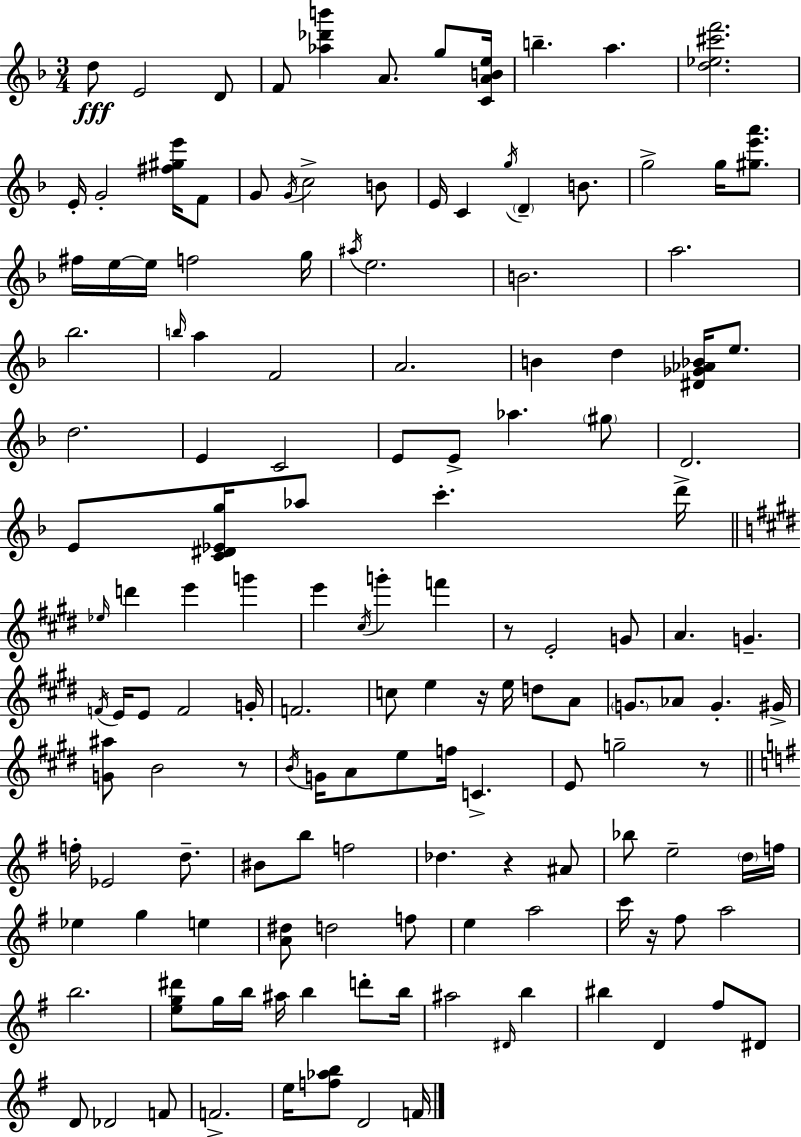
X:1
T:
M:3/4
L:1/8
K:Dm
!fff!d E4 D | F [_a_d'=b']2 =A3/2 g [C=A=Be]/2 | !tenuto!=b3 a3 | [d_e^c'f']6 |
.E/2 .G4 [^f^ge']/2 =F | G {/G/2} !accent!c4 =B | E/2 C2 {/g/2} !tenuto!D2 =B3/2 | !accent!g4 g/2 [^ge'a']3/2 |
^f/2 e/2- e/2 =f4 g/2 | {/^a/2} e6 | =B6 | a6 |
b6 | {=b/2} a2 F4 | A6 | =B2 d2 [^D_G_A_B]/2 e3/2 |
d6 | E2 C4 | E !accent!E _a3 ^g | D6 |
E [C^D_Eg]/2 _a .c'3 !accent!=d'/2 ||
K:E
{_e/2} =d'2 =e'2 =g'2 | e'2 {/c/2} .=g'2 =f'2 | z .E4 =G | A3 !tenuto!=G3 |
{/=F/2} E/2 E =F4 .=G/2 | =F6 | =c e2 z/2 e/2 =d A | =G3/2 _A .=G3 !accent!^G/2 |
[=G^a] B4 z | {/B/2} =G/2 A e =f/2 !accent!=C3 | E !tenuto!=g4 z ||
K:G
.=f/2 _E4 !tenuto!d3/2 | ^B =b =f4 | _d3 z2 ^A | _b !tenuto!e4 d/2 =f/2 |
_e2 g2 =e2 | [A^d] =d4 =f | e2 a4 | c'/2 z/2 f a4 |
b6 | [eg^d'] g/2 b/2 ^a/2 b2 .=d' b/2 | ^a4 {^D/2} b2 | ^b2 D2 f ^D |
D _D4 =F | !accent!=F6 | e/2 [=f_ab] D4 =F/2 |]